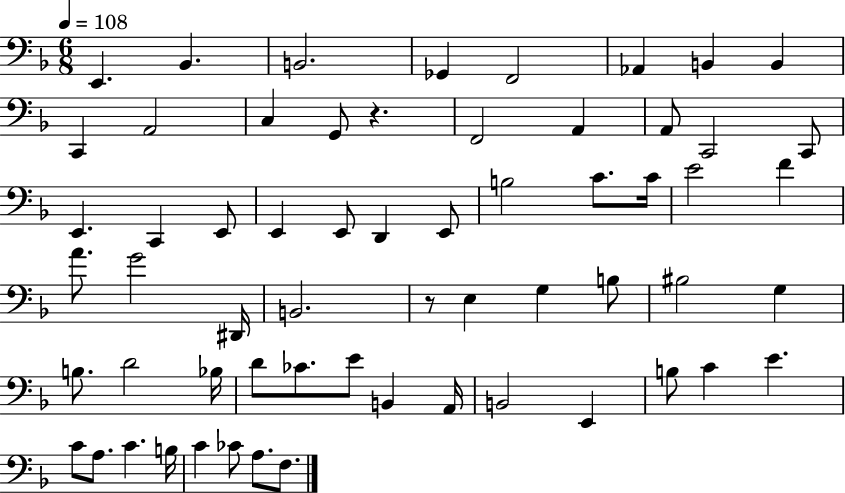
{
  \clef bass
  \numericTimeSignature
  \time 6/8
  \key f \major
  \tempo 4 = 108
  e,4. bes,4. | b,2. | ges,4 f,2 | aes,4 b,4 b,4 | \break c,4 a,2 | c4 g,8 r4. | f,2 a,4 | a,8 c,2 c,8 | \break e,4. c,4 e,8 | e,4 e,8 d,4 e,8 | b2 c'8. c'16 | e'2 f'4 | \break a'8. g'2 dis,16 | b,2. | r8 e4 g4 b8 | bis2 g4 | \break b8. d'2 bes16 | d'8 ces'8. e'8 b,4 a,16 | b,2 e,4 | b8 c'4 e'4. | \break c'8 a8. c'4. b16 | c'4 ces'8 a8. f8. | \bar "|."
}